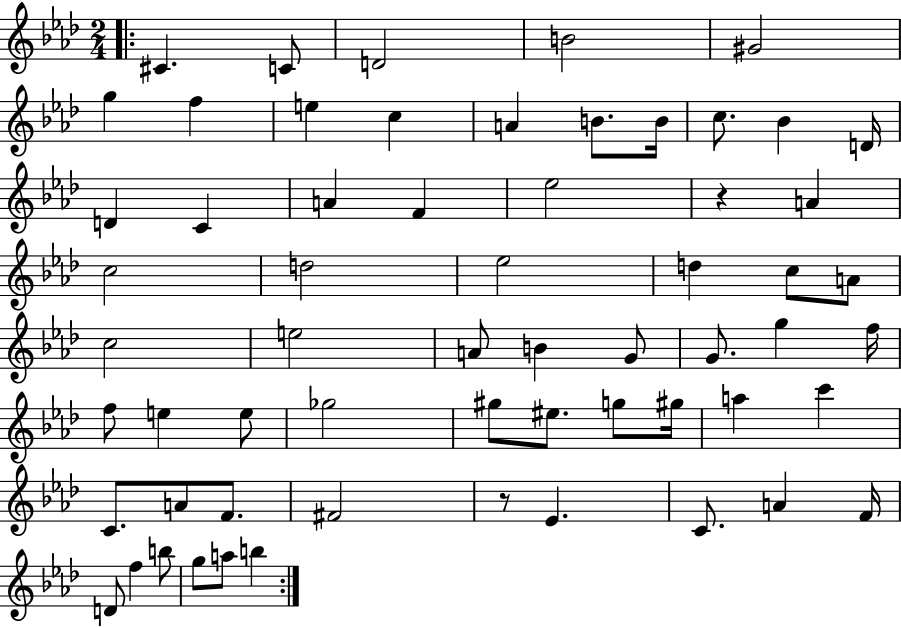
C#4/q. C4/e D4/h B4/h G#4/h G5/q F5/q E5/q C5/q A4/q B4/e. B4/s C5/e. Bb4/q D4/s D4/q C4/q A4/q F4/q Eb5/h R/q A4/q C5/h D5/h Eb5/h D5/q C5/e A4/e C5/h E5/h A4/e B4/q G4/e G4/e. G5/q F5/s F5/e E5/q E5/e Gb5/h G#5/e E#5/e. G5/e G#5/s A5/q C6/q C4/e. A4/e F4/e. F#4/h R/e Eb4/q. C4/e. A4/q F4/s D4/e F5/q B5/e G5/e A5/e B5/q